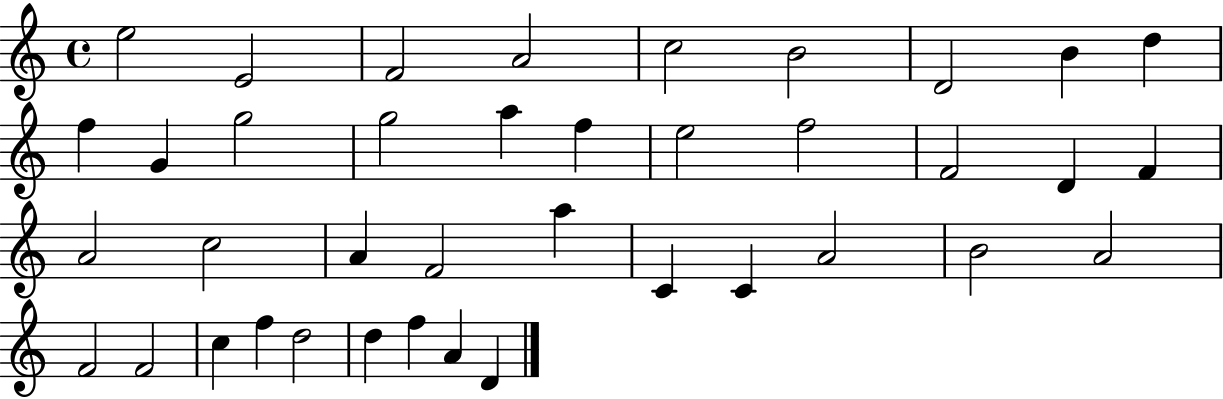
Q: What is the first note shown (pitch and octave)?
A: E5